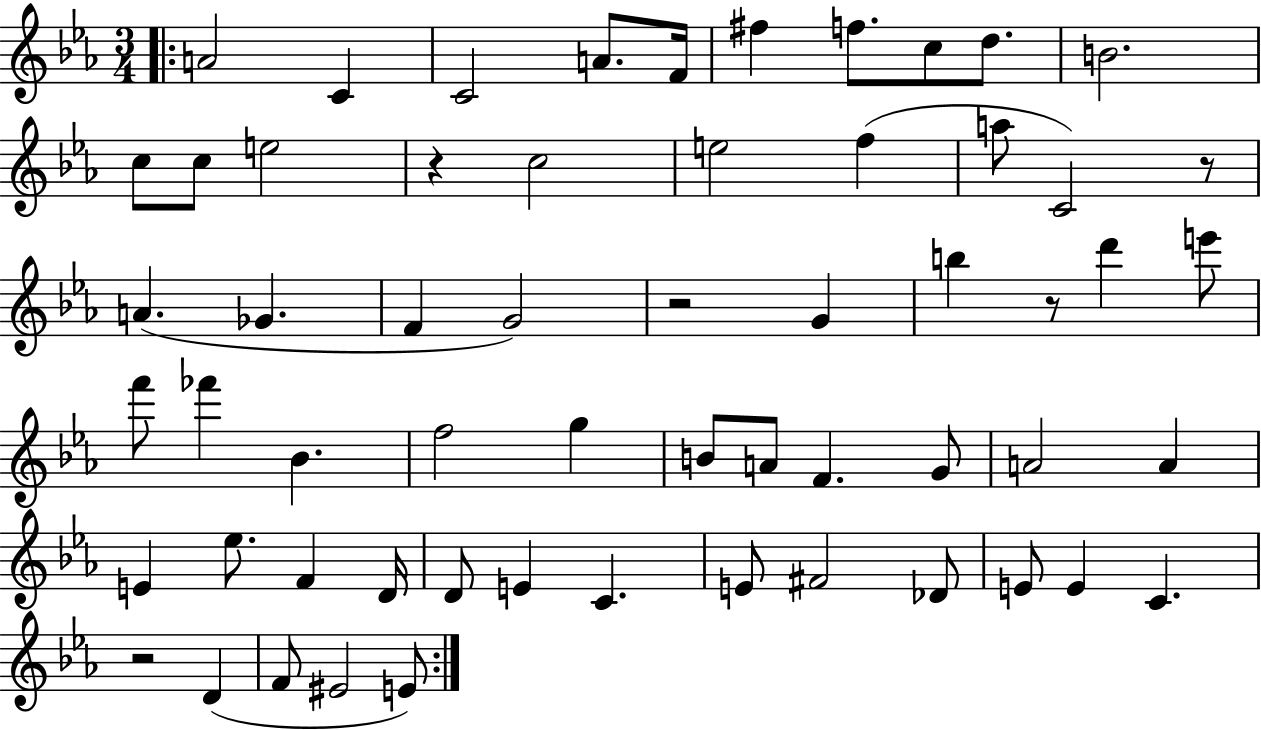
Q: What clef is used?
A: treble